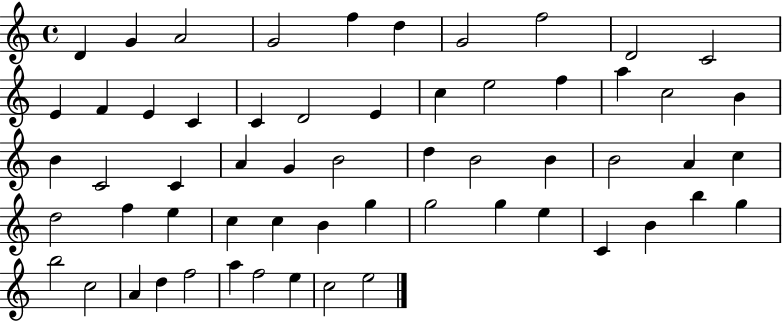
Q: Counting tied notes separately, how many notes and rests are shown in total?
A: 59